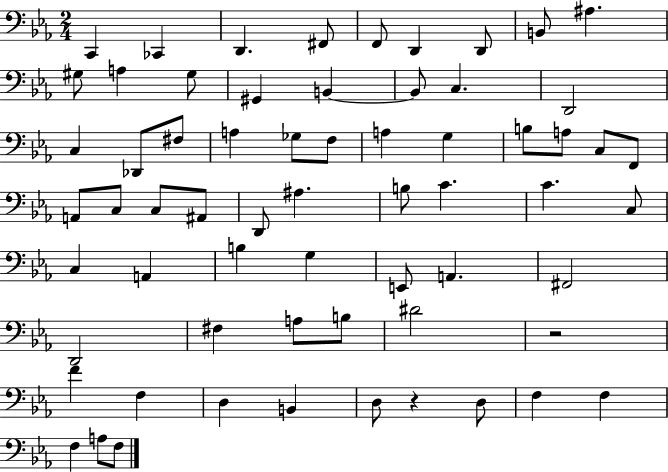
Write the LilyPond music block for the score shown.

{
  \clef bass
  \numericTimeSignature
  \time 2/4
  \key ees \major
  c,4 ces,4 | d,4. fis,8 | f,8 d,4 d,8 | b,8 ais4. | \break gis8 a4 gis8 | gis,4 b,4~ | b,8 c4. | d,2 | \break c4 des,8 fis8 | a4 ges8 f8 | a4 g4 | b8 a8 c8 f,8 | \break a,8 c8 c8 ais,8 | d,8 ais4. | b8 c'4. | c'4. c8 | \break c4 a,4 | b4 g4 | e,8 a,4. | fis,2 | \break d,2 | fis4 a8 b8 | dis'2 | r2 | \break f'4 f4 | d4 b,4 | d8 r4 d8 | f4 f4 | \break f4 a8 f8 | \bar "|."
}